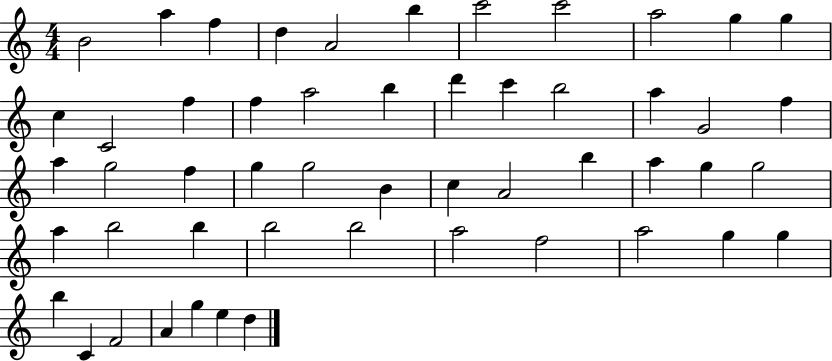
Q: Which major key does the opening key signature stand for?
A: C major